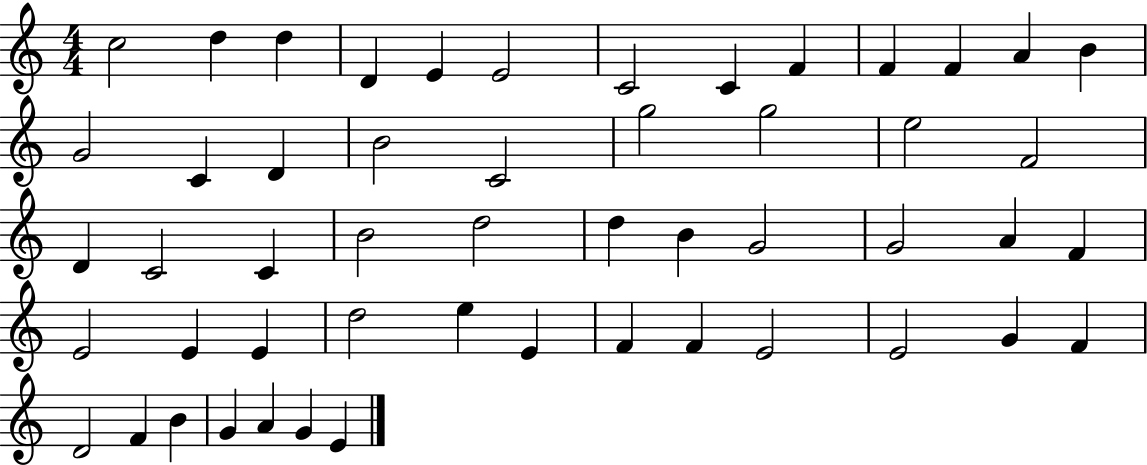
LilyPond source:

{
  \clef treble
  \numericTimeSignature
  \time 4/4
  \key c \major
  c''2 d''4 d''4 | d'4 e'4 e'2 | c'2 c'4 f'4 | f'4 f'4 a'4 b'4 | \break g'2 c'4 d'4 | b'2 c'2 | g''2 g''2 | e''2 f'2 | \break d'4 c'2 c'4 | b'2 d''2 | d''4 b'4 g'2 | g'2 a'4 f'4 | \break e'2 e'4 e'4 | d''2 e''4 e'4 | f'4 f'4 e'2 | e'2 g'4 f'4 | \break d'2 f'4 b'4 | g'4 a'4 g'4 e'4 | \bar "|."
}